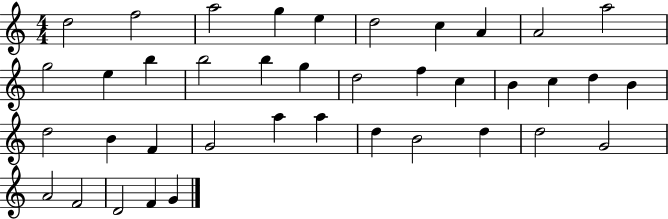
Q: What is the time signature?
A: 4/4